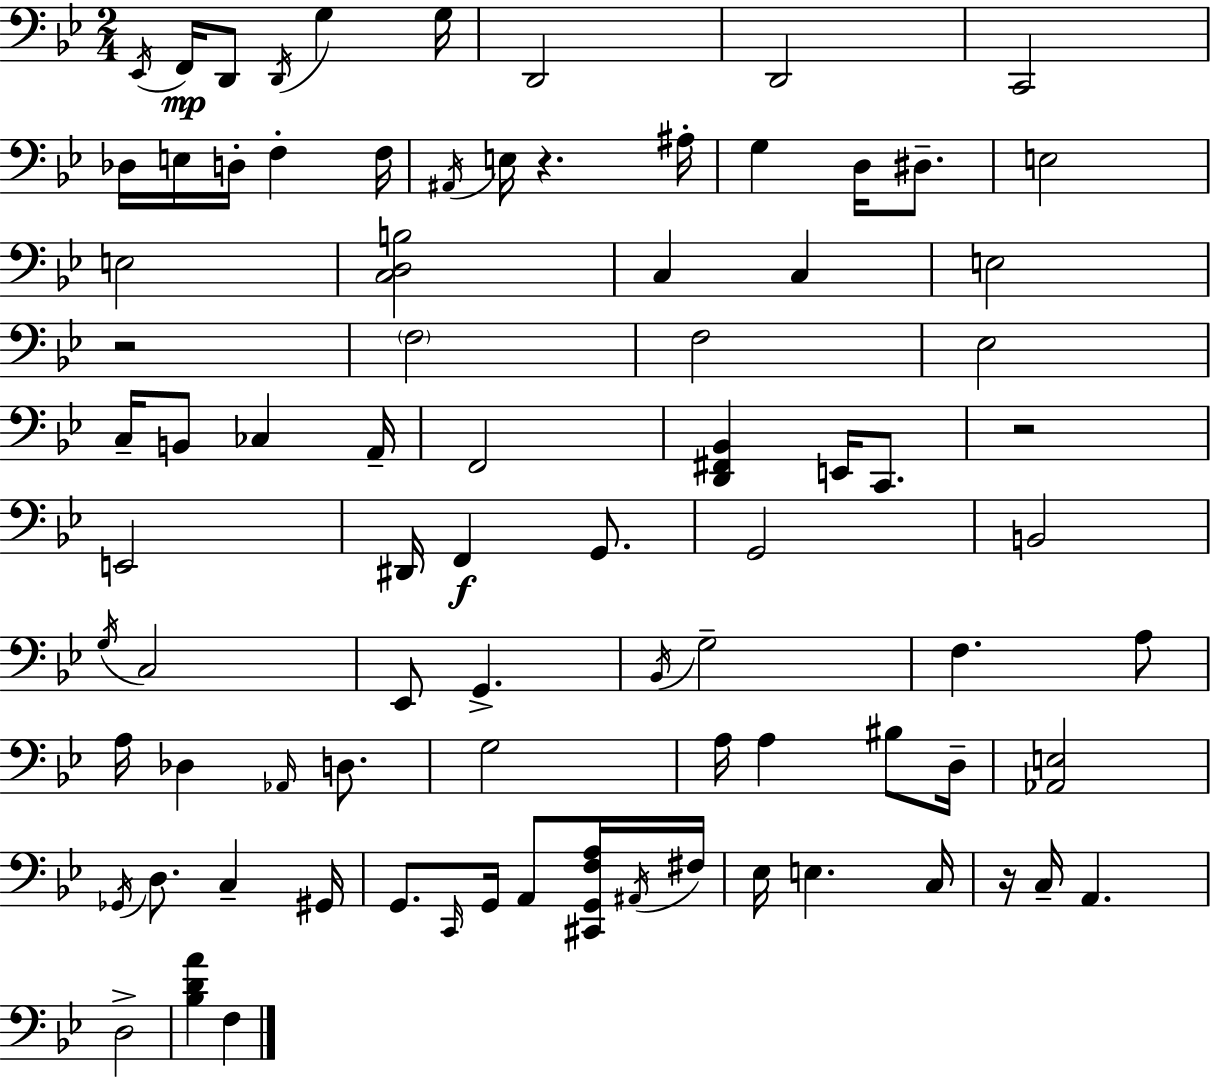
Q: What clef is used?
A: bass